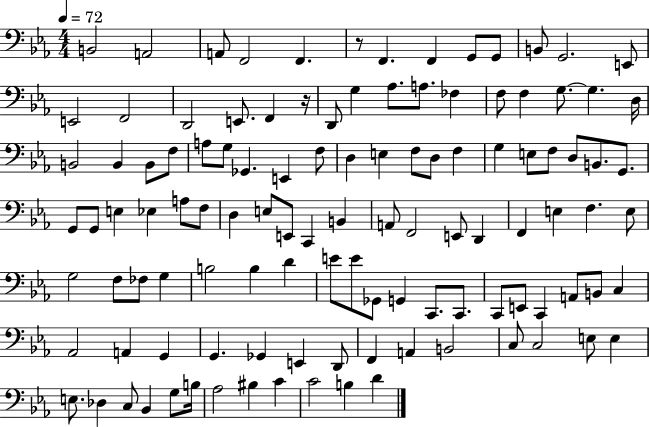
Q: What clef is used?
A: bass